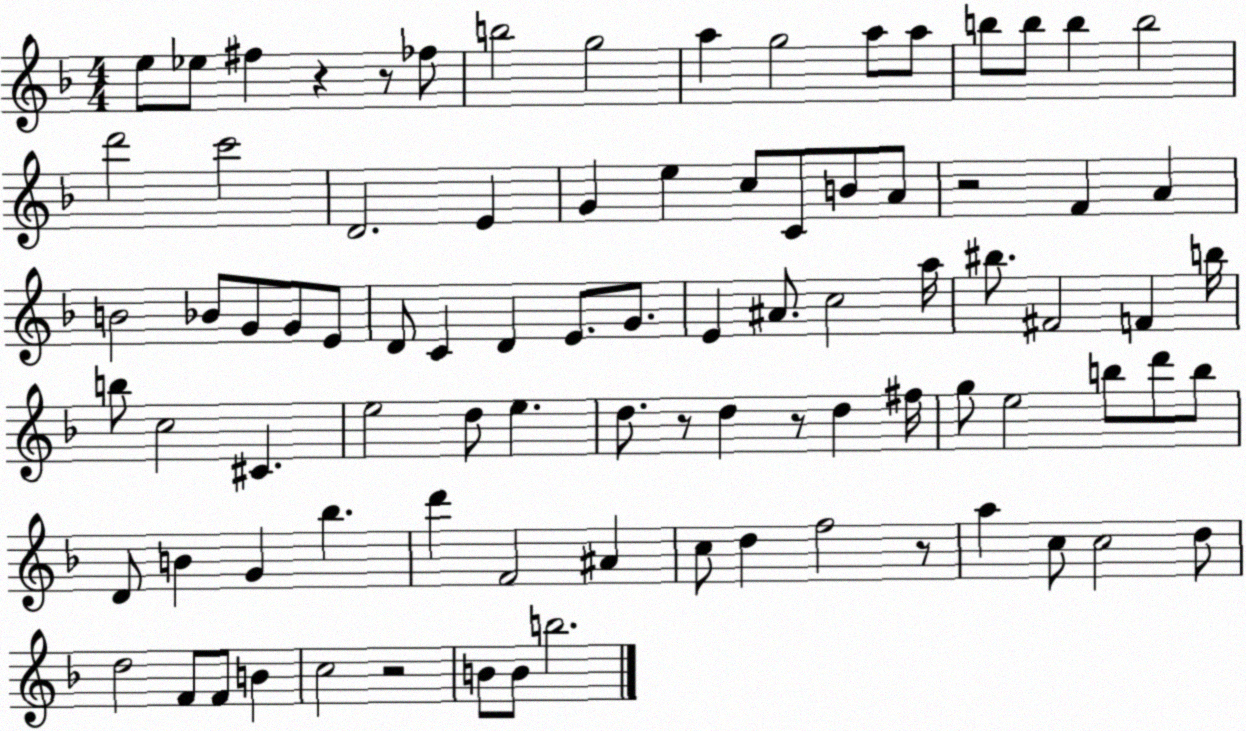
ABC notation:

X:1
T:
M:4/4
L:1/8
K:F
e _e ^f2 z2 z _f | =b4 g4 | a2 g4 a a | =b =b =b2 =b4 |
d'4 c'4 | D6 E2 | G2 e2 c C =B A | z4 F2 A2 |
=B4 _B G G E | D C2 D2 E3/2 G3/2 | E2 ^A3/2 c4 =a/2 | ^b3/2 ^F4 =F2 =b/2 |
=b c4 ^C3 | e4 d e3 | d3/2 z d2 z d2 ^f/2 | g e4 =b d' =b |
D =B2 G2 _b3 | d'2 F4 ^A2 | c d2 f4 z | a2 c c4 d |
d4 F F =B2 | c4 z4 | =B =B =b6 |]